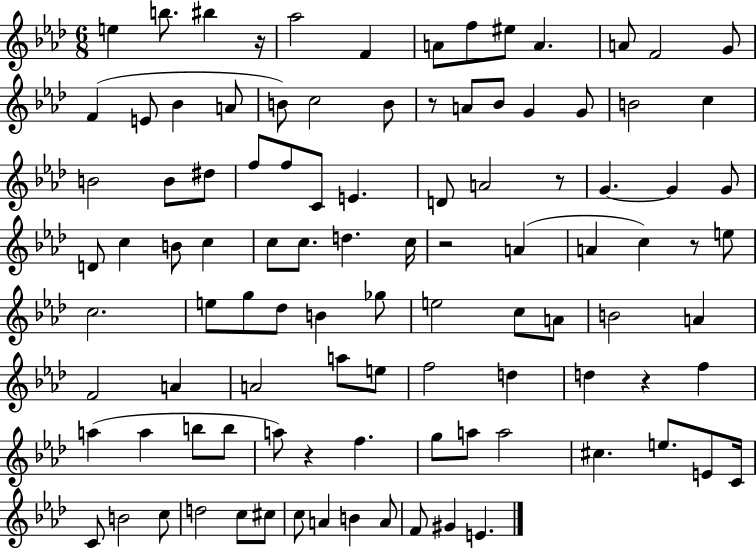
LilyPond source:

{
  \clef treble
  \numericTimeSignature
  \time 6/8
  \key aes \major
  e''4 b''8. bis''4 r16 | aes''2 f'4 | a'8 f''8 eis''8 a'4. | a'8 f'2 g'8 | \break f'4( e'8 bes'4 a'8 | b'8) c''2 b'8 | r8 a'8 bes'8 g'4 g'8 | b'2 c''4 | \break b'2 b'8 dis''8 | f''8 f''8 c'8 e'4. | d'8 a'2 r8 | g'4.~ g'4 g'8 | \break d'8 c''4 b'8 c''4 | c''8 c''8. d''4. c''16 | r2 a'4( | a'4 c''4) r8 e''8 | \break c''2. | e''8 g''8 des''8 b'4 ges''8 | e''2 c''8 a'8 | b'2 a'4 | \break f'2 a'4 | a'2 a''8 e''8 | f''2 d''4 | d''4 r4 f''4 | \break a''4( a''4 b''8 b''8 | a''8) r4 f''4. | g''8 a''8 a''2 | cis''4. e''8. e'8 c'16 | \break c'8 b'2 c''8 | d''2 c''8 cis''8 | c''8 a'4 b'4 a'8 | f'8 gis'4 e'4. | \break \bar "|."
}